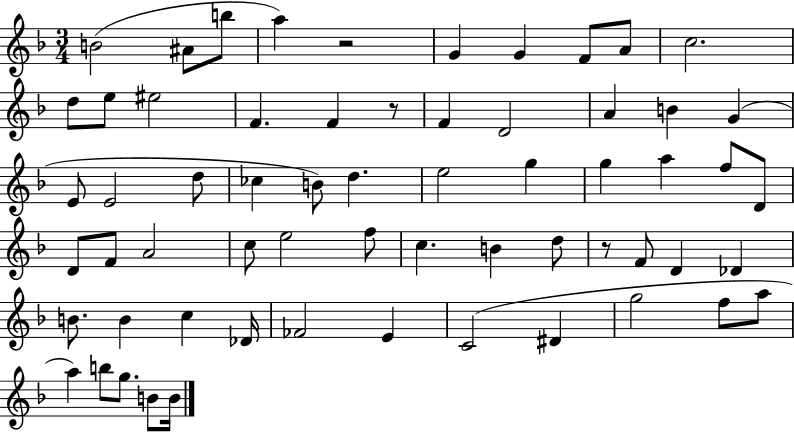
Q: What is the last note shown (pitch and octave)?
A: B4